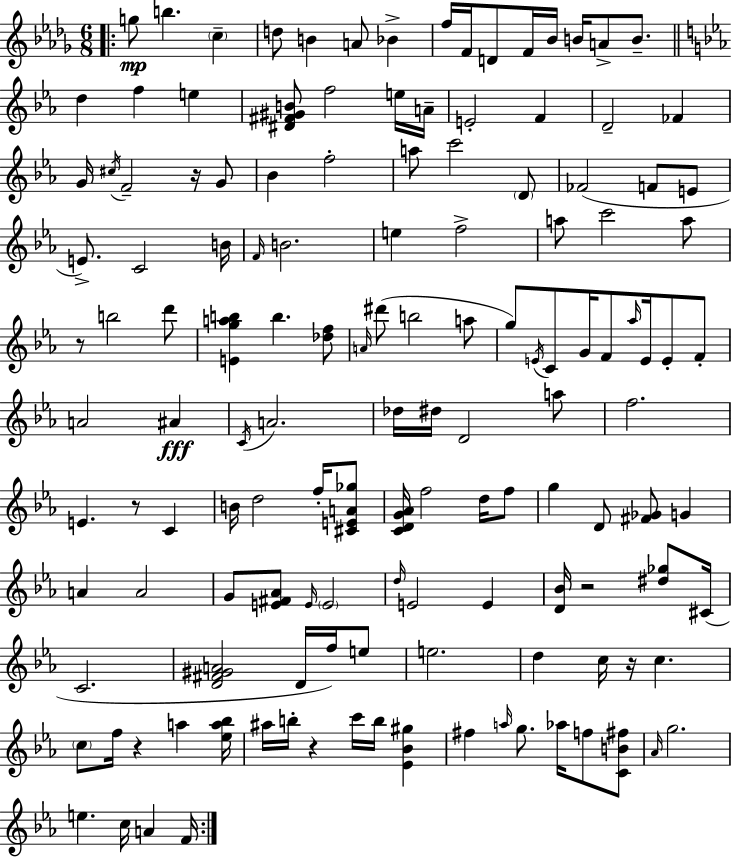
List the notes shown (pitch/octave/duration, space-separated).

G5/e B5/q. C5/q D5/e B4/q A4/e Bb4/q F5/s F4/s D4/e F4/s Bb4/s B4/s A4/e B4/e. D5/q F5/q E5/q [D#4,F#4,G#4,B4]/e F5/h E5/s A4/s E4/h F4/q D4/h Fb4/q G4/s {C#5/s} F4/h R/s G4/e Bb4/q F5/h A5/e C6/h D4/e Fb4/h F4/e E4/e E4/e. C4/h B4/s {F4/s} B4/h. E5/q F5/h A5/e C6/h A5/e R/e B5/h D6/e [E4,G5,A5,B5]/q B5/q. [Db5,F5]/e {A4/s} D#6/e B5/h A5/e G5/e {E4/s} C4/e G4/s F4/e {Ab5/s} E4/s E4/e F4/e A4/h A#4/q {C4/s} A4/h. Db5/s D#5/s D4/h A5/e F5/h. E4/q. R/e C4/q B4/s D5/h F5/s [C#4,E4,A4,Gb5]/e [C4,D4,G4,Ab4]/s F5/h D5/s F5/e G5/q D4/e [F#4,Gb4]/e G4/q A4/q A4/h G4/e [E4,F#4,Ab4]/e {E4/s} E4/h {D5/s} E4/h E4/q [D4,Bb4]/s R/h [D#5,Gb5]/e C#4/s C4/h. [D4,F#4,G#4,A4]/h D4/s F5/s E5/e E5/h. D5/q C5/s R/s C5/q. C5/e F5/s R/q A5/q [Eb5,A5,Bb5]/s A#5/s B5/s R/q C6/s B5/s [Eb4,Bb4,G#5]/q F#5/q {A5/s} G5/e. Ab5/s F5/e [C4,B4,F#5]/e {Ab4/s} G5/h. E5/q. C5/s A4/q F4/s